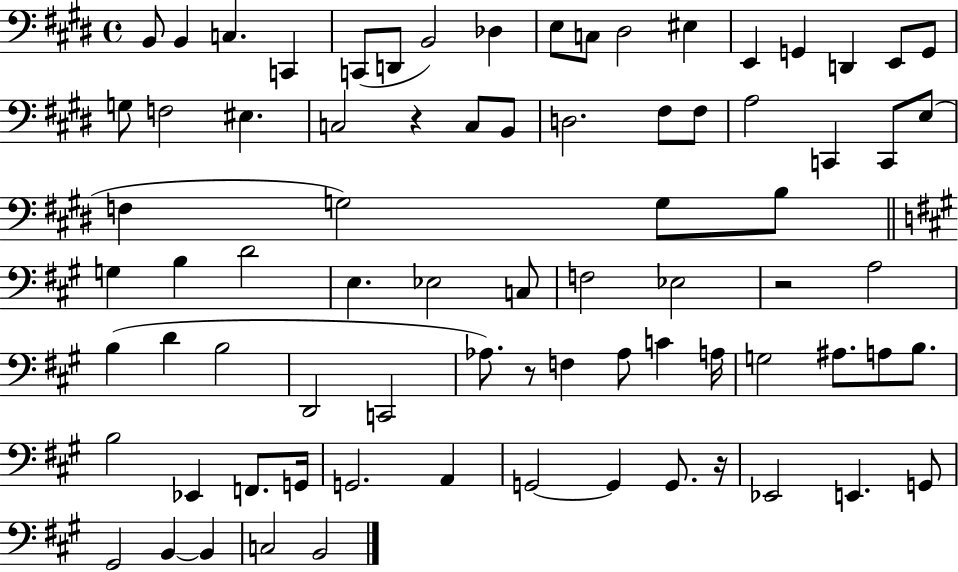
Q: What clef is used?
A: bass